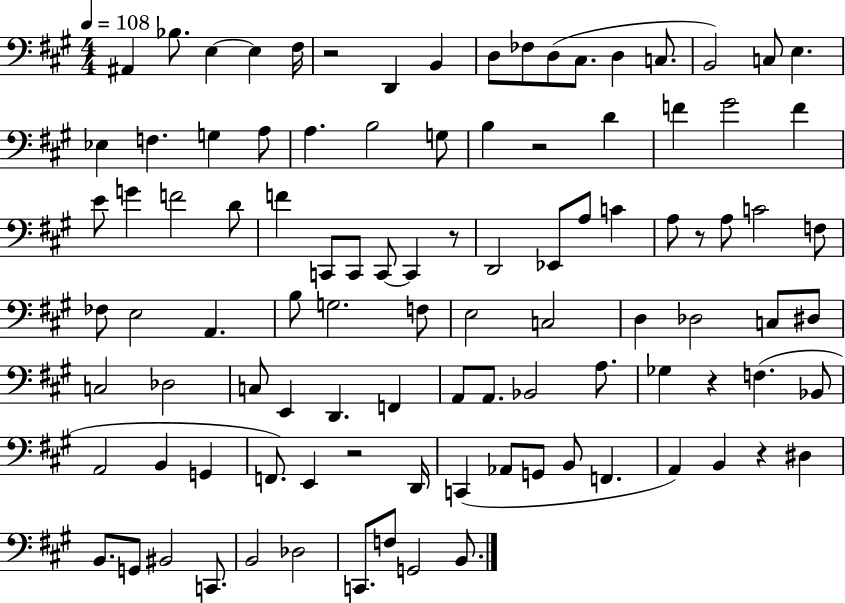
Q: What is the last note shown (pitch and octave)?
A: B2